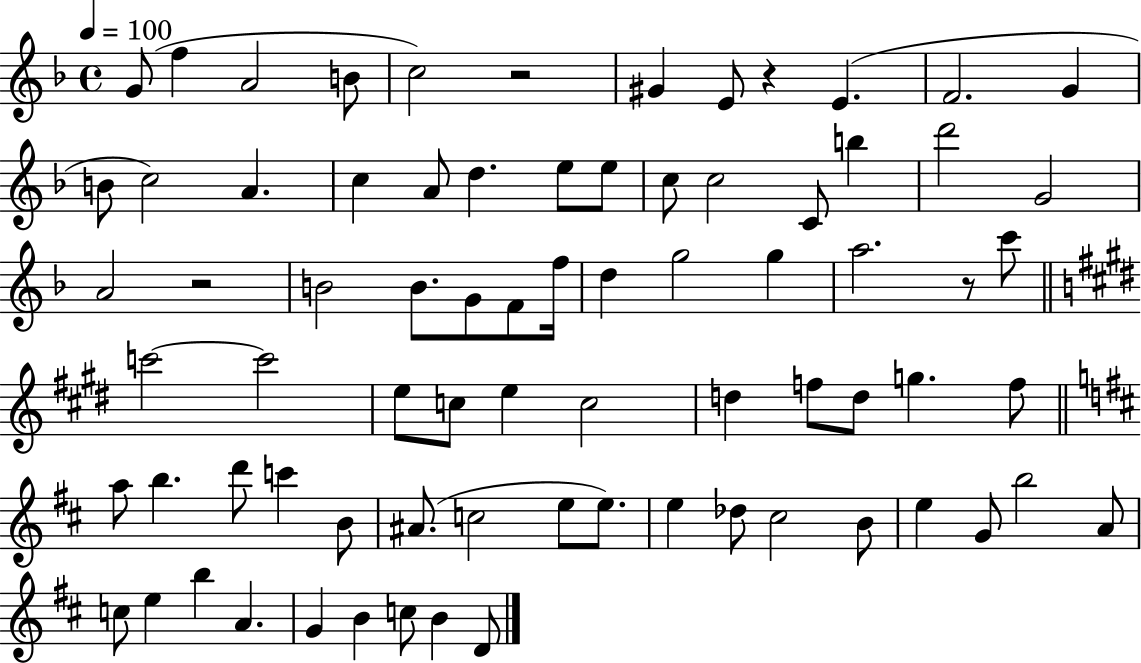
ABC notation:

X:1
T:
M:C
L:1/8
Q:1/4=100
K:F
(G f2 A4 =B | c4) z4 | ^G2 E z2 (E3 | F6 G2 |
=B c4) A3 | c2 A d3 e e | c c4 C =b2 | d'4 G4 |
A4 z4 | =B4 =B3/2 G F f/2 | d2 g4 g2 | a6 z c' ||
K:E
=c'4- =c'4 | e =c e2 =c4 | =d2 =f =d =g3 =f ||
K:D
a b3 d' =c'2 B | (^A3/2 =c4 e e3/2) | e2 _d c4 B | e2 G b4 A |
=c e2 b2 A3 | G2 B2 =c B2 D |]